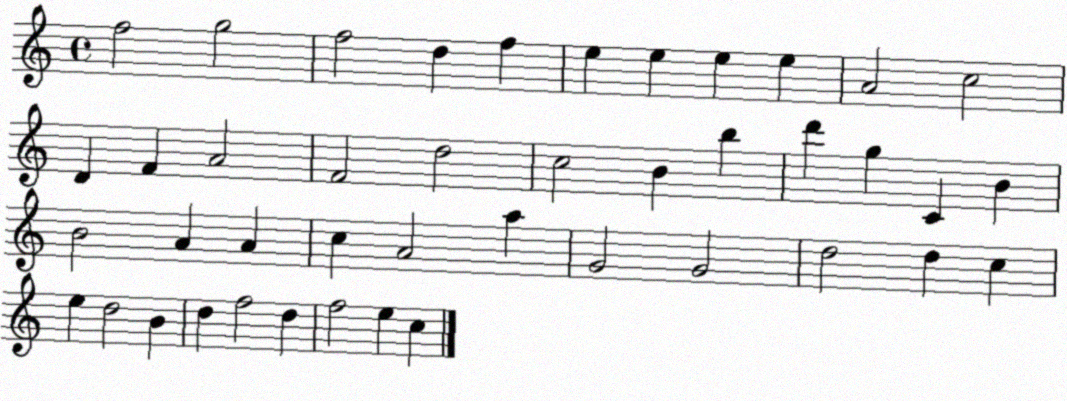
X:1
T:
M:C
L:1/8
K:C
f4 g4 | f4 d2 f2 | e2 e2 e2 e2 | A4 c4 |
D2 F2 A4 | F4 d4 | c4 B2 b2 | d'2 g2 C2 B2 |
B4 A2 A2 | c2 A4 a2 | G4 G4 | d4 d2 c2 |
e2 d4 B2 | d2 f4 d2 | f4 e2 c2 |]